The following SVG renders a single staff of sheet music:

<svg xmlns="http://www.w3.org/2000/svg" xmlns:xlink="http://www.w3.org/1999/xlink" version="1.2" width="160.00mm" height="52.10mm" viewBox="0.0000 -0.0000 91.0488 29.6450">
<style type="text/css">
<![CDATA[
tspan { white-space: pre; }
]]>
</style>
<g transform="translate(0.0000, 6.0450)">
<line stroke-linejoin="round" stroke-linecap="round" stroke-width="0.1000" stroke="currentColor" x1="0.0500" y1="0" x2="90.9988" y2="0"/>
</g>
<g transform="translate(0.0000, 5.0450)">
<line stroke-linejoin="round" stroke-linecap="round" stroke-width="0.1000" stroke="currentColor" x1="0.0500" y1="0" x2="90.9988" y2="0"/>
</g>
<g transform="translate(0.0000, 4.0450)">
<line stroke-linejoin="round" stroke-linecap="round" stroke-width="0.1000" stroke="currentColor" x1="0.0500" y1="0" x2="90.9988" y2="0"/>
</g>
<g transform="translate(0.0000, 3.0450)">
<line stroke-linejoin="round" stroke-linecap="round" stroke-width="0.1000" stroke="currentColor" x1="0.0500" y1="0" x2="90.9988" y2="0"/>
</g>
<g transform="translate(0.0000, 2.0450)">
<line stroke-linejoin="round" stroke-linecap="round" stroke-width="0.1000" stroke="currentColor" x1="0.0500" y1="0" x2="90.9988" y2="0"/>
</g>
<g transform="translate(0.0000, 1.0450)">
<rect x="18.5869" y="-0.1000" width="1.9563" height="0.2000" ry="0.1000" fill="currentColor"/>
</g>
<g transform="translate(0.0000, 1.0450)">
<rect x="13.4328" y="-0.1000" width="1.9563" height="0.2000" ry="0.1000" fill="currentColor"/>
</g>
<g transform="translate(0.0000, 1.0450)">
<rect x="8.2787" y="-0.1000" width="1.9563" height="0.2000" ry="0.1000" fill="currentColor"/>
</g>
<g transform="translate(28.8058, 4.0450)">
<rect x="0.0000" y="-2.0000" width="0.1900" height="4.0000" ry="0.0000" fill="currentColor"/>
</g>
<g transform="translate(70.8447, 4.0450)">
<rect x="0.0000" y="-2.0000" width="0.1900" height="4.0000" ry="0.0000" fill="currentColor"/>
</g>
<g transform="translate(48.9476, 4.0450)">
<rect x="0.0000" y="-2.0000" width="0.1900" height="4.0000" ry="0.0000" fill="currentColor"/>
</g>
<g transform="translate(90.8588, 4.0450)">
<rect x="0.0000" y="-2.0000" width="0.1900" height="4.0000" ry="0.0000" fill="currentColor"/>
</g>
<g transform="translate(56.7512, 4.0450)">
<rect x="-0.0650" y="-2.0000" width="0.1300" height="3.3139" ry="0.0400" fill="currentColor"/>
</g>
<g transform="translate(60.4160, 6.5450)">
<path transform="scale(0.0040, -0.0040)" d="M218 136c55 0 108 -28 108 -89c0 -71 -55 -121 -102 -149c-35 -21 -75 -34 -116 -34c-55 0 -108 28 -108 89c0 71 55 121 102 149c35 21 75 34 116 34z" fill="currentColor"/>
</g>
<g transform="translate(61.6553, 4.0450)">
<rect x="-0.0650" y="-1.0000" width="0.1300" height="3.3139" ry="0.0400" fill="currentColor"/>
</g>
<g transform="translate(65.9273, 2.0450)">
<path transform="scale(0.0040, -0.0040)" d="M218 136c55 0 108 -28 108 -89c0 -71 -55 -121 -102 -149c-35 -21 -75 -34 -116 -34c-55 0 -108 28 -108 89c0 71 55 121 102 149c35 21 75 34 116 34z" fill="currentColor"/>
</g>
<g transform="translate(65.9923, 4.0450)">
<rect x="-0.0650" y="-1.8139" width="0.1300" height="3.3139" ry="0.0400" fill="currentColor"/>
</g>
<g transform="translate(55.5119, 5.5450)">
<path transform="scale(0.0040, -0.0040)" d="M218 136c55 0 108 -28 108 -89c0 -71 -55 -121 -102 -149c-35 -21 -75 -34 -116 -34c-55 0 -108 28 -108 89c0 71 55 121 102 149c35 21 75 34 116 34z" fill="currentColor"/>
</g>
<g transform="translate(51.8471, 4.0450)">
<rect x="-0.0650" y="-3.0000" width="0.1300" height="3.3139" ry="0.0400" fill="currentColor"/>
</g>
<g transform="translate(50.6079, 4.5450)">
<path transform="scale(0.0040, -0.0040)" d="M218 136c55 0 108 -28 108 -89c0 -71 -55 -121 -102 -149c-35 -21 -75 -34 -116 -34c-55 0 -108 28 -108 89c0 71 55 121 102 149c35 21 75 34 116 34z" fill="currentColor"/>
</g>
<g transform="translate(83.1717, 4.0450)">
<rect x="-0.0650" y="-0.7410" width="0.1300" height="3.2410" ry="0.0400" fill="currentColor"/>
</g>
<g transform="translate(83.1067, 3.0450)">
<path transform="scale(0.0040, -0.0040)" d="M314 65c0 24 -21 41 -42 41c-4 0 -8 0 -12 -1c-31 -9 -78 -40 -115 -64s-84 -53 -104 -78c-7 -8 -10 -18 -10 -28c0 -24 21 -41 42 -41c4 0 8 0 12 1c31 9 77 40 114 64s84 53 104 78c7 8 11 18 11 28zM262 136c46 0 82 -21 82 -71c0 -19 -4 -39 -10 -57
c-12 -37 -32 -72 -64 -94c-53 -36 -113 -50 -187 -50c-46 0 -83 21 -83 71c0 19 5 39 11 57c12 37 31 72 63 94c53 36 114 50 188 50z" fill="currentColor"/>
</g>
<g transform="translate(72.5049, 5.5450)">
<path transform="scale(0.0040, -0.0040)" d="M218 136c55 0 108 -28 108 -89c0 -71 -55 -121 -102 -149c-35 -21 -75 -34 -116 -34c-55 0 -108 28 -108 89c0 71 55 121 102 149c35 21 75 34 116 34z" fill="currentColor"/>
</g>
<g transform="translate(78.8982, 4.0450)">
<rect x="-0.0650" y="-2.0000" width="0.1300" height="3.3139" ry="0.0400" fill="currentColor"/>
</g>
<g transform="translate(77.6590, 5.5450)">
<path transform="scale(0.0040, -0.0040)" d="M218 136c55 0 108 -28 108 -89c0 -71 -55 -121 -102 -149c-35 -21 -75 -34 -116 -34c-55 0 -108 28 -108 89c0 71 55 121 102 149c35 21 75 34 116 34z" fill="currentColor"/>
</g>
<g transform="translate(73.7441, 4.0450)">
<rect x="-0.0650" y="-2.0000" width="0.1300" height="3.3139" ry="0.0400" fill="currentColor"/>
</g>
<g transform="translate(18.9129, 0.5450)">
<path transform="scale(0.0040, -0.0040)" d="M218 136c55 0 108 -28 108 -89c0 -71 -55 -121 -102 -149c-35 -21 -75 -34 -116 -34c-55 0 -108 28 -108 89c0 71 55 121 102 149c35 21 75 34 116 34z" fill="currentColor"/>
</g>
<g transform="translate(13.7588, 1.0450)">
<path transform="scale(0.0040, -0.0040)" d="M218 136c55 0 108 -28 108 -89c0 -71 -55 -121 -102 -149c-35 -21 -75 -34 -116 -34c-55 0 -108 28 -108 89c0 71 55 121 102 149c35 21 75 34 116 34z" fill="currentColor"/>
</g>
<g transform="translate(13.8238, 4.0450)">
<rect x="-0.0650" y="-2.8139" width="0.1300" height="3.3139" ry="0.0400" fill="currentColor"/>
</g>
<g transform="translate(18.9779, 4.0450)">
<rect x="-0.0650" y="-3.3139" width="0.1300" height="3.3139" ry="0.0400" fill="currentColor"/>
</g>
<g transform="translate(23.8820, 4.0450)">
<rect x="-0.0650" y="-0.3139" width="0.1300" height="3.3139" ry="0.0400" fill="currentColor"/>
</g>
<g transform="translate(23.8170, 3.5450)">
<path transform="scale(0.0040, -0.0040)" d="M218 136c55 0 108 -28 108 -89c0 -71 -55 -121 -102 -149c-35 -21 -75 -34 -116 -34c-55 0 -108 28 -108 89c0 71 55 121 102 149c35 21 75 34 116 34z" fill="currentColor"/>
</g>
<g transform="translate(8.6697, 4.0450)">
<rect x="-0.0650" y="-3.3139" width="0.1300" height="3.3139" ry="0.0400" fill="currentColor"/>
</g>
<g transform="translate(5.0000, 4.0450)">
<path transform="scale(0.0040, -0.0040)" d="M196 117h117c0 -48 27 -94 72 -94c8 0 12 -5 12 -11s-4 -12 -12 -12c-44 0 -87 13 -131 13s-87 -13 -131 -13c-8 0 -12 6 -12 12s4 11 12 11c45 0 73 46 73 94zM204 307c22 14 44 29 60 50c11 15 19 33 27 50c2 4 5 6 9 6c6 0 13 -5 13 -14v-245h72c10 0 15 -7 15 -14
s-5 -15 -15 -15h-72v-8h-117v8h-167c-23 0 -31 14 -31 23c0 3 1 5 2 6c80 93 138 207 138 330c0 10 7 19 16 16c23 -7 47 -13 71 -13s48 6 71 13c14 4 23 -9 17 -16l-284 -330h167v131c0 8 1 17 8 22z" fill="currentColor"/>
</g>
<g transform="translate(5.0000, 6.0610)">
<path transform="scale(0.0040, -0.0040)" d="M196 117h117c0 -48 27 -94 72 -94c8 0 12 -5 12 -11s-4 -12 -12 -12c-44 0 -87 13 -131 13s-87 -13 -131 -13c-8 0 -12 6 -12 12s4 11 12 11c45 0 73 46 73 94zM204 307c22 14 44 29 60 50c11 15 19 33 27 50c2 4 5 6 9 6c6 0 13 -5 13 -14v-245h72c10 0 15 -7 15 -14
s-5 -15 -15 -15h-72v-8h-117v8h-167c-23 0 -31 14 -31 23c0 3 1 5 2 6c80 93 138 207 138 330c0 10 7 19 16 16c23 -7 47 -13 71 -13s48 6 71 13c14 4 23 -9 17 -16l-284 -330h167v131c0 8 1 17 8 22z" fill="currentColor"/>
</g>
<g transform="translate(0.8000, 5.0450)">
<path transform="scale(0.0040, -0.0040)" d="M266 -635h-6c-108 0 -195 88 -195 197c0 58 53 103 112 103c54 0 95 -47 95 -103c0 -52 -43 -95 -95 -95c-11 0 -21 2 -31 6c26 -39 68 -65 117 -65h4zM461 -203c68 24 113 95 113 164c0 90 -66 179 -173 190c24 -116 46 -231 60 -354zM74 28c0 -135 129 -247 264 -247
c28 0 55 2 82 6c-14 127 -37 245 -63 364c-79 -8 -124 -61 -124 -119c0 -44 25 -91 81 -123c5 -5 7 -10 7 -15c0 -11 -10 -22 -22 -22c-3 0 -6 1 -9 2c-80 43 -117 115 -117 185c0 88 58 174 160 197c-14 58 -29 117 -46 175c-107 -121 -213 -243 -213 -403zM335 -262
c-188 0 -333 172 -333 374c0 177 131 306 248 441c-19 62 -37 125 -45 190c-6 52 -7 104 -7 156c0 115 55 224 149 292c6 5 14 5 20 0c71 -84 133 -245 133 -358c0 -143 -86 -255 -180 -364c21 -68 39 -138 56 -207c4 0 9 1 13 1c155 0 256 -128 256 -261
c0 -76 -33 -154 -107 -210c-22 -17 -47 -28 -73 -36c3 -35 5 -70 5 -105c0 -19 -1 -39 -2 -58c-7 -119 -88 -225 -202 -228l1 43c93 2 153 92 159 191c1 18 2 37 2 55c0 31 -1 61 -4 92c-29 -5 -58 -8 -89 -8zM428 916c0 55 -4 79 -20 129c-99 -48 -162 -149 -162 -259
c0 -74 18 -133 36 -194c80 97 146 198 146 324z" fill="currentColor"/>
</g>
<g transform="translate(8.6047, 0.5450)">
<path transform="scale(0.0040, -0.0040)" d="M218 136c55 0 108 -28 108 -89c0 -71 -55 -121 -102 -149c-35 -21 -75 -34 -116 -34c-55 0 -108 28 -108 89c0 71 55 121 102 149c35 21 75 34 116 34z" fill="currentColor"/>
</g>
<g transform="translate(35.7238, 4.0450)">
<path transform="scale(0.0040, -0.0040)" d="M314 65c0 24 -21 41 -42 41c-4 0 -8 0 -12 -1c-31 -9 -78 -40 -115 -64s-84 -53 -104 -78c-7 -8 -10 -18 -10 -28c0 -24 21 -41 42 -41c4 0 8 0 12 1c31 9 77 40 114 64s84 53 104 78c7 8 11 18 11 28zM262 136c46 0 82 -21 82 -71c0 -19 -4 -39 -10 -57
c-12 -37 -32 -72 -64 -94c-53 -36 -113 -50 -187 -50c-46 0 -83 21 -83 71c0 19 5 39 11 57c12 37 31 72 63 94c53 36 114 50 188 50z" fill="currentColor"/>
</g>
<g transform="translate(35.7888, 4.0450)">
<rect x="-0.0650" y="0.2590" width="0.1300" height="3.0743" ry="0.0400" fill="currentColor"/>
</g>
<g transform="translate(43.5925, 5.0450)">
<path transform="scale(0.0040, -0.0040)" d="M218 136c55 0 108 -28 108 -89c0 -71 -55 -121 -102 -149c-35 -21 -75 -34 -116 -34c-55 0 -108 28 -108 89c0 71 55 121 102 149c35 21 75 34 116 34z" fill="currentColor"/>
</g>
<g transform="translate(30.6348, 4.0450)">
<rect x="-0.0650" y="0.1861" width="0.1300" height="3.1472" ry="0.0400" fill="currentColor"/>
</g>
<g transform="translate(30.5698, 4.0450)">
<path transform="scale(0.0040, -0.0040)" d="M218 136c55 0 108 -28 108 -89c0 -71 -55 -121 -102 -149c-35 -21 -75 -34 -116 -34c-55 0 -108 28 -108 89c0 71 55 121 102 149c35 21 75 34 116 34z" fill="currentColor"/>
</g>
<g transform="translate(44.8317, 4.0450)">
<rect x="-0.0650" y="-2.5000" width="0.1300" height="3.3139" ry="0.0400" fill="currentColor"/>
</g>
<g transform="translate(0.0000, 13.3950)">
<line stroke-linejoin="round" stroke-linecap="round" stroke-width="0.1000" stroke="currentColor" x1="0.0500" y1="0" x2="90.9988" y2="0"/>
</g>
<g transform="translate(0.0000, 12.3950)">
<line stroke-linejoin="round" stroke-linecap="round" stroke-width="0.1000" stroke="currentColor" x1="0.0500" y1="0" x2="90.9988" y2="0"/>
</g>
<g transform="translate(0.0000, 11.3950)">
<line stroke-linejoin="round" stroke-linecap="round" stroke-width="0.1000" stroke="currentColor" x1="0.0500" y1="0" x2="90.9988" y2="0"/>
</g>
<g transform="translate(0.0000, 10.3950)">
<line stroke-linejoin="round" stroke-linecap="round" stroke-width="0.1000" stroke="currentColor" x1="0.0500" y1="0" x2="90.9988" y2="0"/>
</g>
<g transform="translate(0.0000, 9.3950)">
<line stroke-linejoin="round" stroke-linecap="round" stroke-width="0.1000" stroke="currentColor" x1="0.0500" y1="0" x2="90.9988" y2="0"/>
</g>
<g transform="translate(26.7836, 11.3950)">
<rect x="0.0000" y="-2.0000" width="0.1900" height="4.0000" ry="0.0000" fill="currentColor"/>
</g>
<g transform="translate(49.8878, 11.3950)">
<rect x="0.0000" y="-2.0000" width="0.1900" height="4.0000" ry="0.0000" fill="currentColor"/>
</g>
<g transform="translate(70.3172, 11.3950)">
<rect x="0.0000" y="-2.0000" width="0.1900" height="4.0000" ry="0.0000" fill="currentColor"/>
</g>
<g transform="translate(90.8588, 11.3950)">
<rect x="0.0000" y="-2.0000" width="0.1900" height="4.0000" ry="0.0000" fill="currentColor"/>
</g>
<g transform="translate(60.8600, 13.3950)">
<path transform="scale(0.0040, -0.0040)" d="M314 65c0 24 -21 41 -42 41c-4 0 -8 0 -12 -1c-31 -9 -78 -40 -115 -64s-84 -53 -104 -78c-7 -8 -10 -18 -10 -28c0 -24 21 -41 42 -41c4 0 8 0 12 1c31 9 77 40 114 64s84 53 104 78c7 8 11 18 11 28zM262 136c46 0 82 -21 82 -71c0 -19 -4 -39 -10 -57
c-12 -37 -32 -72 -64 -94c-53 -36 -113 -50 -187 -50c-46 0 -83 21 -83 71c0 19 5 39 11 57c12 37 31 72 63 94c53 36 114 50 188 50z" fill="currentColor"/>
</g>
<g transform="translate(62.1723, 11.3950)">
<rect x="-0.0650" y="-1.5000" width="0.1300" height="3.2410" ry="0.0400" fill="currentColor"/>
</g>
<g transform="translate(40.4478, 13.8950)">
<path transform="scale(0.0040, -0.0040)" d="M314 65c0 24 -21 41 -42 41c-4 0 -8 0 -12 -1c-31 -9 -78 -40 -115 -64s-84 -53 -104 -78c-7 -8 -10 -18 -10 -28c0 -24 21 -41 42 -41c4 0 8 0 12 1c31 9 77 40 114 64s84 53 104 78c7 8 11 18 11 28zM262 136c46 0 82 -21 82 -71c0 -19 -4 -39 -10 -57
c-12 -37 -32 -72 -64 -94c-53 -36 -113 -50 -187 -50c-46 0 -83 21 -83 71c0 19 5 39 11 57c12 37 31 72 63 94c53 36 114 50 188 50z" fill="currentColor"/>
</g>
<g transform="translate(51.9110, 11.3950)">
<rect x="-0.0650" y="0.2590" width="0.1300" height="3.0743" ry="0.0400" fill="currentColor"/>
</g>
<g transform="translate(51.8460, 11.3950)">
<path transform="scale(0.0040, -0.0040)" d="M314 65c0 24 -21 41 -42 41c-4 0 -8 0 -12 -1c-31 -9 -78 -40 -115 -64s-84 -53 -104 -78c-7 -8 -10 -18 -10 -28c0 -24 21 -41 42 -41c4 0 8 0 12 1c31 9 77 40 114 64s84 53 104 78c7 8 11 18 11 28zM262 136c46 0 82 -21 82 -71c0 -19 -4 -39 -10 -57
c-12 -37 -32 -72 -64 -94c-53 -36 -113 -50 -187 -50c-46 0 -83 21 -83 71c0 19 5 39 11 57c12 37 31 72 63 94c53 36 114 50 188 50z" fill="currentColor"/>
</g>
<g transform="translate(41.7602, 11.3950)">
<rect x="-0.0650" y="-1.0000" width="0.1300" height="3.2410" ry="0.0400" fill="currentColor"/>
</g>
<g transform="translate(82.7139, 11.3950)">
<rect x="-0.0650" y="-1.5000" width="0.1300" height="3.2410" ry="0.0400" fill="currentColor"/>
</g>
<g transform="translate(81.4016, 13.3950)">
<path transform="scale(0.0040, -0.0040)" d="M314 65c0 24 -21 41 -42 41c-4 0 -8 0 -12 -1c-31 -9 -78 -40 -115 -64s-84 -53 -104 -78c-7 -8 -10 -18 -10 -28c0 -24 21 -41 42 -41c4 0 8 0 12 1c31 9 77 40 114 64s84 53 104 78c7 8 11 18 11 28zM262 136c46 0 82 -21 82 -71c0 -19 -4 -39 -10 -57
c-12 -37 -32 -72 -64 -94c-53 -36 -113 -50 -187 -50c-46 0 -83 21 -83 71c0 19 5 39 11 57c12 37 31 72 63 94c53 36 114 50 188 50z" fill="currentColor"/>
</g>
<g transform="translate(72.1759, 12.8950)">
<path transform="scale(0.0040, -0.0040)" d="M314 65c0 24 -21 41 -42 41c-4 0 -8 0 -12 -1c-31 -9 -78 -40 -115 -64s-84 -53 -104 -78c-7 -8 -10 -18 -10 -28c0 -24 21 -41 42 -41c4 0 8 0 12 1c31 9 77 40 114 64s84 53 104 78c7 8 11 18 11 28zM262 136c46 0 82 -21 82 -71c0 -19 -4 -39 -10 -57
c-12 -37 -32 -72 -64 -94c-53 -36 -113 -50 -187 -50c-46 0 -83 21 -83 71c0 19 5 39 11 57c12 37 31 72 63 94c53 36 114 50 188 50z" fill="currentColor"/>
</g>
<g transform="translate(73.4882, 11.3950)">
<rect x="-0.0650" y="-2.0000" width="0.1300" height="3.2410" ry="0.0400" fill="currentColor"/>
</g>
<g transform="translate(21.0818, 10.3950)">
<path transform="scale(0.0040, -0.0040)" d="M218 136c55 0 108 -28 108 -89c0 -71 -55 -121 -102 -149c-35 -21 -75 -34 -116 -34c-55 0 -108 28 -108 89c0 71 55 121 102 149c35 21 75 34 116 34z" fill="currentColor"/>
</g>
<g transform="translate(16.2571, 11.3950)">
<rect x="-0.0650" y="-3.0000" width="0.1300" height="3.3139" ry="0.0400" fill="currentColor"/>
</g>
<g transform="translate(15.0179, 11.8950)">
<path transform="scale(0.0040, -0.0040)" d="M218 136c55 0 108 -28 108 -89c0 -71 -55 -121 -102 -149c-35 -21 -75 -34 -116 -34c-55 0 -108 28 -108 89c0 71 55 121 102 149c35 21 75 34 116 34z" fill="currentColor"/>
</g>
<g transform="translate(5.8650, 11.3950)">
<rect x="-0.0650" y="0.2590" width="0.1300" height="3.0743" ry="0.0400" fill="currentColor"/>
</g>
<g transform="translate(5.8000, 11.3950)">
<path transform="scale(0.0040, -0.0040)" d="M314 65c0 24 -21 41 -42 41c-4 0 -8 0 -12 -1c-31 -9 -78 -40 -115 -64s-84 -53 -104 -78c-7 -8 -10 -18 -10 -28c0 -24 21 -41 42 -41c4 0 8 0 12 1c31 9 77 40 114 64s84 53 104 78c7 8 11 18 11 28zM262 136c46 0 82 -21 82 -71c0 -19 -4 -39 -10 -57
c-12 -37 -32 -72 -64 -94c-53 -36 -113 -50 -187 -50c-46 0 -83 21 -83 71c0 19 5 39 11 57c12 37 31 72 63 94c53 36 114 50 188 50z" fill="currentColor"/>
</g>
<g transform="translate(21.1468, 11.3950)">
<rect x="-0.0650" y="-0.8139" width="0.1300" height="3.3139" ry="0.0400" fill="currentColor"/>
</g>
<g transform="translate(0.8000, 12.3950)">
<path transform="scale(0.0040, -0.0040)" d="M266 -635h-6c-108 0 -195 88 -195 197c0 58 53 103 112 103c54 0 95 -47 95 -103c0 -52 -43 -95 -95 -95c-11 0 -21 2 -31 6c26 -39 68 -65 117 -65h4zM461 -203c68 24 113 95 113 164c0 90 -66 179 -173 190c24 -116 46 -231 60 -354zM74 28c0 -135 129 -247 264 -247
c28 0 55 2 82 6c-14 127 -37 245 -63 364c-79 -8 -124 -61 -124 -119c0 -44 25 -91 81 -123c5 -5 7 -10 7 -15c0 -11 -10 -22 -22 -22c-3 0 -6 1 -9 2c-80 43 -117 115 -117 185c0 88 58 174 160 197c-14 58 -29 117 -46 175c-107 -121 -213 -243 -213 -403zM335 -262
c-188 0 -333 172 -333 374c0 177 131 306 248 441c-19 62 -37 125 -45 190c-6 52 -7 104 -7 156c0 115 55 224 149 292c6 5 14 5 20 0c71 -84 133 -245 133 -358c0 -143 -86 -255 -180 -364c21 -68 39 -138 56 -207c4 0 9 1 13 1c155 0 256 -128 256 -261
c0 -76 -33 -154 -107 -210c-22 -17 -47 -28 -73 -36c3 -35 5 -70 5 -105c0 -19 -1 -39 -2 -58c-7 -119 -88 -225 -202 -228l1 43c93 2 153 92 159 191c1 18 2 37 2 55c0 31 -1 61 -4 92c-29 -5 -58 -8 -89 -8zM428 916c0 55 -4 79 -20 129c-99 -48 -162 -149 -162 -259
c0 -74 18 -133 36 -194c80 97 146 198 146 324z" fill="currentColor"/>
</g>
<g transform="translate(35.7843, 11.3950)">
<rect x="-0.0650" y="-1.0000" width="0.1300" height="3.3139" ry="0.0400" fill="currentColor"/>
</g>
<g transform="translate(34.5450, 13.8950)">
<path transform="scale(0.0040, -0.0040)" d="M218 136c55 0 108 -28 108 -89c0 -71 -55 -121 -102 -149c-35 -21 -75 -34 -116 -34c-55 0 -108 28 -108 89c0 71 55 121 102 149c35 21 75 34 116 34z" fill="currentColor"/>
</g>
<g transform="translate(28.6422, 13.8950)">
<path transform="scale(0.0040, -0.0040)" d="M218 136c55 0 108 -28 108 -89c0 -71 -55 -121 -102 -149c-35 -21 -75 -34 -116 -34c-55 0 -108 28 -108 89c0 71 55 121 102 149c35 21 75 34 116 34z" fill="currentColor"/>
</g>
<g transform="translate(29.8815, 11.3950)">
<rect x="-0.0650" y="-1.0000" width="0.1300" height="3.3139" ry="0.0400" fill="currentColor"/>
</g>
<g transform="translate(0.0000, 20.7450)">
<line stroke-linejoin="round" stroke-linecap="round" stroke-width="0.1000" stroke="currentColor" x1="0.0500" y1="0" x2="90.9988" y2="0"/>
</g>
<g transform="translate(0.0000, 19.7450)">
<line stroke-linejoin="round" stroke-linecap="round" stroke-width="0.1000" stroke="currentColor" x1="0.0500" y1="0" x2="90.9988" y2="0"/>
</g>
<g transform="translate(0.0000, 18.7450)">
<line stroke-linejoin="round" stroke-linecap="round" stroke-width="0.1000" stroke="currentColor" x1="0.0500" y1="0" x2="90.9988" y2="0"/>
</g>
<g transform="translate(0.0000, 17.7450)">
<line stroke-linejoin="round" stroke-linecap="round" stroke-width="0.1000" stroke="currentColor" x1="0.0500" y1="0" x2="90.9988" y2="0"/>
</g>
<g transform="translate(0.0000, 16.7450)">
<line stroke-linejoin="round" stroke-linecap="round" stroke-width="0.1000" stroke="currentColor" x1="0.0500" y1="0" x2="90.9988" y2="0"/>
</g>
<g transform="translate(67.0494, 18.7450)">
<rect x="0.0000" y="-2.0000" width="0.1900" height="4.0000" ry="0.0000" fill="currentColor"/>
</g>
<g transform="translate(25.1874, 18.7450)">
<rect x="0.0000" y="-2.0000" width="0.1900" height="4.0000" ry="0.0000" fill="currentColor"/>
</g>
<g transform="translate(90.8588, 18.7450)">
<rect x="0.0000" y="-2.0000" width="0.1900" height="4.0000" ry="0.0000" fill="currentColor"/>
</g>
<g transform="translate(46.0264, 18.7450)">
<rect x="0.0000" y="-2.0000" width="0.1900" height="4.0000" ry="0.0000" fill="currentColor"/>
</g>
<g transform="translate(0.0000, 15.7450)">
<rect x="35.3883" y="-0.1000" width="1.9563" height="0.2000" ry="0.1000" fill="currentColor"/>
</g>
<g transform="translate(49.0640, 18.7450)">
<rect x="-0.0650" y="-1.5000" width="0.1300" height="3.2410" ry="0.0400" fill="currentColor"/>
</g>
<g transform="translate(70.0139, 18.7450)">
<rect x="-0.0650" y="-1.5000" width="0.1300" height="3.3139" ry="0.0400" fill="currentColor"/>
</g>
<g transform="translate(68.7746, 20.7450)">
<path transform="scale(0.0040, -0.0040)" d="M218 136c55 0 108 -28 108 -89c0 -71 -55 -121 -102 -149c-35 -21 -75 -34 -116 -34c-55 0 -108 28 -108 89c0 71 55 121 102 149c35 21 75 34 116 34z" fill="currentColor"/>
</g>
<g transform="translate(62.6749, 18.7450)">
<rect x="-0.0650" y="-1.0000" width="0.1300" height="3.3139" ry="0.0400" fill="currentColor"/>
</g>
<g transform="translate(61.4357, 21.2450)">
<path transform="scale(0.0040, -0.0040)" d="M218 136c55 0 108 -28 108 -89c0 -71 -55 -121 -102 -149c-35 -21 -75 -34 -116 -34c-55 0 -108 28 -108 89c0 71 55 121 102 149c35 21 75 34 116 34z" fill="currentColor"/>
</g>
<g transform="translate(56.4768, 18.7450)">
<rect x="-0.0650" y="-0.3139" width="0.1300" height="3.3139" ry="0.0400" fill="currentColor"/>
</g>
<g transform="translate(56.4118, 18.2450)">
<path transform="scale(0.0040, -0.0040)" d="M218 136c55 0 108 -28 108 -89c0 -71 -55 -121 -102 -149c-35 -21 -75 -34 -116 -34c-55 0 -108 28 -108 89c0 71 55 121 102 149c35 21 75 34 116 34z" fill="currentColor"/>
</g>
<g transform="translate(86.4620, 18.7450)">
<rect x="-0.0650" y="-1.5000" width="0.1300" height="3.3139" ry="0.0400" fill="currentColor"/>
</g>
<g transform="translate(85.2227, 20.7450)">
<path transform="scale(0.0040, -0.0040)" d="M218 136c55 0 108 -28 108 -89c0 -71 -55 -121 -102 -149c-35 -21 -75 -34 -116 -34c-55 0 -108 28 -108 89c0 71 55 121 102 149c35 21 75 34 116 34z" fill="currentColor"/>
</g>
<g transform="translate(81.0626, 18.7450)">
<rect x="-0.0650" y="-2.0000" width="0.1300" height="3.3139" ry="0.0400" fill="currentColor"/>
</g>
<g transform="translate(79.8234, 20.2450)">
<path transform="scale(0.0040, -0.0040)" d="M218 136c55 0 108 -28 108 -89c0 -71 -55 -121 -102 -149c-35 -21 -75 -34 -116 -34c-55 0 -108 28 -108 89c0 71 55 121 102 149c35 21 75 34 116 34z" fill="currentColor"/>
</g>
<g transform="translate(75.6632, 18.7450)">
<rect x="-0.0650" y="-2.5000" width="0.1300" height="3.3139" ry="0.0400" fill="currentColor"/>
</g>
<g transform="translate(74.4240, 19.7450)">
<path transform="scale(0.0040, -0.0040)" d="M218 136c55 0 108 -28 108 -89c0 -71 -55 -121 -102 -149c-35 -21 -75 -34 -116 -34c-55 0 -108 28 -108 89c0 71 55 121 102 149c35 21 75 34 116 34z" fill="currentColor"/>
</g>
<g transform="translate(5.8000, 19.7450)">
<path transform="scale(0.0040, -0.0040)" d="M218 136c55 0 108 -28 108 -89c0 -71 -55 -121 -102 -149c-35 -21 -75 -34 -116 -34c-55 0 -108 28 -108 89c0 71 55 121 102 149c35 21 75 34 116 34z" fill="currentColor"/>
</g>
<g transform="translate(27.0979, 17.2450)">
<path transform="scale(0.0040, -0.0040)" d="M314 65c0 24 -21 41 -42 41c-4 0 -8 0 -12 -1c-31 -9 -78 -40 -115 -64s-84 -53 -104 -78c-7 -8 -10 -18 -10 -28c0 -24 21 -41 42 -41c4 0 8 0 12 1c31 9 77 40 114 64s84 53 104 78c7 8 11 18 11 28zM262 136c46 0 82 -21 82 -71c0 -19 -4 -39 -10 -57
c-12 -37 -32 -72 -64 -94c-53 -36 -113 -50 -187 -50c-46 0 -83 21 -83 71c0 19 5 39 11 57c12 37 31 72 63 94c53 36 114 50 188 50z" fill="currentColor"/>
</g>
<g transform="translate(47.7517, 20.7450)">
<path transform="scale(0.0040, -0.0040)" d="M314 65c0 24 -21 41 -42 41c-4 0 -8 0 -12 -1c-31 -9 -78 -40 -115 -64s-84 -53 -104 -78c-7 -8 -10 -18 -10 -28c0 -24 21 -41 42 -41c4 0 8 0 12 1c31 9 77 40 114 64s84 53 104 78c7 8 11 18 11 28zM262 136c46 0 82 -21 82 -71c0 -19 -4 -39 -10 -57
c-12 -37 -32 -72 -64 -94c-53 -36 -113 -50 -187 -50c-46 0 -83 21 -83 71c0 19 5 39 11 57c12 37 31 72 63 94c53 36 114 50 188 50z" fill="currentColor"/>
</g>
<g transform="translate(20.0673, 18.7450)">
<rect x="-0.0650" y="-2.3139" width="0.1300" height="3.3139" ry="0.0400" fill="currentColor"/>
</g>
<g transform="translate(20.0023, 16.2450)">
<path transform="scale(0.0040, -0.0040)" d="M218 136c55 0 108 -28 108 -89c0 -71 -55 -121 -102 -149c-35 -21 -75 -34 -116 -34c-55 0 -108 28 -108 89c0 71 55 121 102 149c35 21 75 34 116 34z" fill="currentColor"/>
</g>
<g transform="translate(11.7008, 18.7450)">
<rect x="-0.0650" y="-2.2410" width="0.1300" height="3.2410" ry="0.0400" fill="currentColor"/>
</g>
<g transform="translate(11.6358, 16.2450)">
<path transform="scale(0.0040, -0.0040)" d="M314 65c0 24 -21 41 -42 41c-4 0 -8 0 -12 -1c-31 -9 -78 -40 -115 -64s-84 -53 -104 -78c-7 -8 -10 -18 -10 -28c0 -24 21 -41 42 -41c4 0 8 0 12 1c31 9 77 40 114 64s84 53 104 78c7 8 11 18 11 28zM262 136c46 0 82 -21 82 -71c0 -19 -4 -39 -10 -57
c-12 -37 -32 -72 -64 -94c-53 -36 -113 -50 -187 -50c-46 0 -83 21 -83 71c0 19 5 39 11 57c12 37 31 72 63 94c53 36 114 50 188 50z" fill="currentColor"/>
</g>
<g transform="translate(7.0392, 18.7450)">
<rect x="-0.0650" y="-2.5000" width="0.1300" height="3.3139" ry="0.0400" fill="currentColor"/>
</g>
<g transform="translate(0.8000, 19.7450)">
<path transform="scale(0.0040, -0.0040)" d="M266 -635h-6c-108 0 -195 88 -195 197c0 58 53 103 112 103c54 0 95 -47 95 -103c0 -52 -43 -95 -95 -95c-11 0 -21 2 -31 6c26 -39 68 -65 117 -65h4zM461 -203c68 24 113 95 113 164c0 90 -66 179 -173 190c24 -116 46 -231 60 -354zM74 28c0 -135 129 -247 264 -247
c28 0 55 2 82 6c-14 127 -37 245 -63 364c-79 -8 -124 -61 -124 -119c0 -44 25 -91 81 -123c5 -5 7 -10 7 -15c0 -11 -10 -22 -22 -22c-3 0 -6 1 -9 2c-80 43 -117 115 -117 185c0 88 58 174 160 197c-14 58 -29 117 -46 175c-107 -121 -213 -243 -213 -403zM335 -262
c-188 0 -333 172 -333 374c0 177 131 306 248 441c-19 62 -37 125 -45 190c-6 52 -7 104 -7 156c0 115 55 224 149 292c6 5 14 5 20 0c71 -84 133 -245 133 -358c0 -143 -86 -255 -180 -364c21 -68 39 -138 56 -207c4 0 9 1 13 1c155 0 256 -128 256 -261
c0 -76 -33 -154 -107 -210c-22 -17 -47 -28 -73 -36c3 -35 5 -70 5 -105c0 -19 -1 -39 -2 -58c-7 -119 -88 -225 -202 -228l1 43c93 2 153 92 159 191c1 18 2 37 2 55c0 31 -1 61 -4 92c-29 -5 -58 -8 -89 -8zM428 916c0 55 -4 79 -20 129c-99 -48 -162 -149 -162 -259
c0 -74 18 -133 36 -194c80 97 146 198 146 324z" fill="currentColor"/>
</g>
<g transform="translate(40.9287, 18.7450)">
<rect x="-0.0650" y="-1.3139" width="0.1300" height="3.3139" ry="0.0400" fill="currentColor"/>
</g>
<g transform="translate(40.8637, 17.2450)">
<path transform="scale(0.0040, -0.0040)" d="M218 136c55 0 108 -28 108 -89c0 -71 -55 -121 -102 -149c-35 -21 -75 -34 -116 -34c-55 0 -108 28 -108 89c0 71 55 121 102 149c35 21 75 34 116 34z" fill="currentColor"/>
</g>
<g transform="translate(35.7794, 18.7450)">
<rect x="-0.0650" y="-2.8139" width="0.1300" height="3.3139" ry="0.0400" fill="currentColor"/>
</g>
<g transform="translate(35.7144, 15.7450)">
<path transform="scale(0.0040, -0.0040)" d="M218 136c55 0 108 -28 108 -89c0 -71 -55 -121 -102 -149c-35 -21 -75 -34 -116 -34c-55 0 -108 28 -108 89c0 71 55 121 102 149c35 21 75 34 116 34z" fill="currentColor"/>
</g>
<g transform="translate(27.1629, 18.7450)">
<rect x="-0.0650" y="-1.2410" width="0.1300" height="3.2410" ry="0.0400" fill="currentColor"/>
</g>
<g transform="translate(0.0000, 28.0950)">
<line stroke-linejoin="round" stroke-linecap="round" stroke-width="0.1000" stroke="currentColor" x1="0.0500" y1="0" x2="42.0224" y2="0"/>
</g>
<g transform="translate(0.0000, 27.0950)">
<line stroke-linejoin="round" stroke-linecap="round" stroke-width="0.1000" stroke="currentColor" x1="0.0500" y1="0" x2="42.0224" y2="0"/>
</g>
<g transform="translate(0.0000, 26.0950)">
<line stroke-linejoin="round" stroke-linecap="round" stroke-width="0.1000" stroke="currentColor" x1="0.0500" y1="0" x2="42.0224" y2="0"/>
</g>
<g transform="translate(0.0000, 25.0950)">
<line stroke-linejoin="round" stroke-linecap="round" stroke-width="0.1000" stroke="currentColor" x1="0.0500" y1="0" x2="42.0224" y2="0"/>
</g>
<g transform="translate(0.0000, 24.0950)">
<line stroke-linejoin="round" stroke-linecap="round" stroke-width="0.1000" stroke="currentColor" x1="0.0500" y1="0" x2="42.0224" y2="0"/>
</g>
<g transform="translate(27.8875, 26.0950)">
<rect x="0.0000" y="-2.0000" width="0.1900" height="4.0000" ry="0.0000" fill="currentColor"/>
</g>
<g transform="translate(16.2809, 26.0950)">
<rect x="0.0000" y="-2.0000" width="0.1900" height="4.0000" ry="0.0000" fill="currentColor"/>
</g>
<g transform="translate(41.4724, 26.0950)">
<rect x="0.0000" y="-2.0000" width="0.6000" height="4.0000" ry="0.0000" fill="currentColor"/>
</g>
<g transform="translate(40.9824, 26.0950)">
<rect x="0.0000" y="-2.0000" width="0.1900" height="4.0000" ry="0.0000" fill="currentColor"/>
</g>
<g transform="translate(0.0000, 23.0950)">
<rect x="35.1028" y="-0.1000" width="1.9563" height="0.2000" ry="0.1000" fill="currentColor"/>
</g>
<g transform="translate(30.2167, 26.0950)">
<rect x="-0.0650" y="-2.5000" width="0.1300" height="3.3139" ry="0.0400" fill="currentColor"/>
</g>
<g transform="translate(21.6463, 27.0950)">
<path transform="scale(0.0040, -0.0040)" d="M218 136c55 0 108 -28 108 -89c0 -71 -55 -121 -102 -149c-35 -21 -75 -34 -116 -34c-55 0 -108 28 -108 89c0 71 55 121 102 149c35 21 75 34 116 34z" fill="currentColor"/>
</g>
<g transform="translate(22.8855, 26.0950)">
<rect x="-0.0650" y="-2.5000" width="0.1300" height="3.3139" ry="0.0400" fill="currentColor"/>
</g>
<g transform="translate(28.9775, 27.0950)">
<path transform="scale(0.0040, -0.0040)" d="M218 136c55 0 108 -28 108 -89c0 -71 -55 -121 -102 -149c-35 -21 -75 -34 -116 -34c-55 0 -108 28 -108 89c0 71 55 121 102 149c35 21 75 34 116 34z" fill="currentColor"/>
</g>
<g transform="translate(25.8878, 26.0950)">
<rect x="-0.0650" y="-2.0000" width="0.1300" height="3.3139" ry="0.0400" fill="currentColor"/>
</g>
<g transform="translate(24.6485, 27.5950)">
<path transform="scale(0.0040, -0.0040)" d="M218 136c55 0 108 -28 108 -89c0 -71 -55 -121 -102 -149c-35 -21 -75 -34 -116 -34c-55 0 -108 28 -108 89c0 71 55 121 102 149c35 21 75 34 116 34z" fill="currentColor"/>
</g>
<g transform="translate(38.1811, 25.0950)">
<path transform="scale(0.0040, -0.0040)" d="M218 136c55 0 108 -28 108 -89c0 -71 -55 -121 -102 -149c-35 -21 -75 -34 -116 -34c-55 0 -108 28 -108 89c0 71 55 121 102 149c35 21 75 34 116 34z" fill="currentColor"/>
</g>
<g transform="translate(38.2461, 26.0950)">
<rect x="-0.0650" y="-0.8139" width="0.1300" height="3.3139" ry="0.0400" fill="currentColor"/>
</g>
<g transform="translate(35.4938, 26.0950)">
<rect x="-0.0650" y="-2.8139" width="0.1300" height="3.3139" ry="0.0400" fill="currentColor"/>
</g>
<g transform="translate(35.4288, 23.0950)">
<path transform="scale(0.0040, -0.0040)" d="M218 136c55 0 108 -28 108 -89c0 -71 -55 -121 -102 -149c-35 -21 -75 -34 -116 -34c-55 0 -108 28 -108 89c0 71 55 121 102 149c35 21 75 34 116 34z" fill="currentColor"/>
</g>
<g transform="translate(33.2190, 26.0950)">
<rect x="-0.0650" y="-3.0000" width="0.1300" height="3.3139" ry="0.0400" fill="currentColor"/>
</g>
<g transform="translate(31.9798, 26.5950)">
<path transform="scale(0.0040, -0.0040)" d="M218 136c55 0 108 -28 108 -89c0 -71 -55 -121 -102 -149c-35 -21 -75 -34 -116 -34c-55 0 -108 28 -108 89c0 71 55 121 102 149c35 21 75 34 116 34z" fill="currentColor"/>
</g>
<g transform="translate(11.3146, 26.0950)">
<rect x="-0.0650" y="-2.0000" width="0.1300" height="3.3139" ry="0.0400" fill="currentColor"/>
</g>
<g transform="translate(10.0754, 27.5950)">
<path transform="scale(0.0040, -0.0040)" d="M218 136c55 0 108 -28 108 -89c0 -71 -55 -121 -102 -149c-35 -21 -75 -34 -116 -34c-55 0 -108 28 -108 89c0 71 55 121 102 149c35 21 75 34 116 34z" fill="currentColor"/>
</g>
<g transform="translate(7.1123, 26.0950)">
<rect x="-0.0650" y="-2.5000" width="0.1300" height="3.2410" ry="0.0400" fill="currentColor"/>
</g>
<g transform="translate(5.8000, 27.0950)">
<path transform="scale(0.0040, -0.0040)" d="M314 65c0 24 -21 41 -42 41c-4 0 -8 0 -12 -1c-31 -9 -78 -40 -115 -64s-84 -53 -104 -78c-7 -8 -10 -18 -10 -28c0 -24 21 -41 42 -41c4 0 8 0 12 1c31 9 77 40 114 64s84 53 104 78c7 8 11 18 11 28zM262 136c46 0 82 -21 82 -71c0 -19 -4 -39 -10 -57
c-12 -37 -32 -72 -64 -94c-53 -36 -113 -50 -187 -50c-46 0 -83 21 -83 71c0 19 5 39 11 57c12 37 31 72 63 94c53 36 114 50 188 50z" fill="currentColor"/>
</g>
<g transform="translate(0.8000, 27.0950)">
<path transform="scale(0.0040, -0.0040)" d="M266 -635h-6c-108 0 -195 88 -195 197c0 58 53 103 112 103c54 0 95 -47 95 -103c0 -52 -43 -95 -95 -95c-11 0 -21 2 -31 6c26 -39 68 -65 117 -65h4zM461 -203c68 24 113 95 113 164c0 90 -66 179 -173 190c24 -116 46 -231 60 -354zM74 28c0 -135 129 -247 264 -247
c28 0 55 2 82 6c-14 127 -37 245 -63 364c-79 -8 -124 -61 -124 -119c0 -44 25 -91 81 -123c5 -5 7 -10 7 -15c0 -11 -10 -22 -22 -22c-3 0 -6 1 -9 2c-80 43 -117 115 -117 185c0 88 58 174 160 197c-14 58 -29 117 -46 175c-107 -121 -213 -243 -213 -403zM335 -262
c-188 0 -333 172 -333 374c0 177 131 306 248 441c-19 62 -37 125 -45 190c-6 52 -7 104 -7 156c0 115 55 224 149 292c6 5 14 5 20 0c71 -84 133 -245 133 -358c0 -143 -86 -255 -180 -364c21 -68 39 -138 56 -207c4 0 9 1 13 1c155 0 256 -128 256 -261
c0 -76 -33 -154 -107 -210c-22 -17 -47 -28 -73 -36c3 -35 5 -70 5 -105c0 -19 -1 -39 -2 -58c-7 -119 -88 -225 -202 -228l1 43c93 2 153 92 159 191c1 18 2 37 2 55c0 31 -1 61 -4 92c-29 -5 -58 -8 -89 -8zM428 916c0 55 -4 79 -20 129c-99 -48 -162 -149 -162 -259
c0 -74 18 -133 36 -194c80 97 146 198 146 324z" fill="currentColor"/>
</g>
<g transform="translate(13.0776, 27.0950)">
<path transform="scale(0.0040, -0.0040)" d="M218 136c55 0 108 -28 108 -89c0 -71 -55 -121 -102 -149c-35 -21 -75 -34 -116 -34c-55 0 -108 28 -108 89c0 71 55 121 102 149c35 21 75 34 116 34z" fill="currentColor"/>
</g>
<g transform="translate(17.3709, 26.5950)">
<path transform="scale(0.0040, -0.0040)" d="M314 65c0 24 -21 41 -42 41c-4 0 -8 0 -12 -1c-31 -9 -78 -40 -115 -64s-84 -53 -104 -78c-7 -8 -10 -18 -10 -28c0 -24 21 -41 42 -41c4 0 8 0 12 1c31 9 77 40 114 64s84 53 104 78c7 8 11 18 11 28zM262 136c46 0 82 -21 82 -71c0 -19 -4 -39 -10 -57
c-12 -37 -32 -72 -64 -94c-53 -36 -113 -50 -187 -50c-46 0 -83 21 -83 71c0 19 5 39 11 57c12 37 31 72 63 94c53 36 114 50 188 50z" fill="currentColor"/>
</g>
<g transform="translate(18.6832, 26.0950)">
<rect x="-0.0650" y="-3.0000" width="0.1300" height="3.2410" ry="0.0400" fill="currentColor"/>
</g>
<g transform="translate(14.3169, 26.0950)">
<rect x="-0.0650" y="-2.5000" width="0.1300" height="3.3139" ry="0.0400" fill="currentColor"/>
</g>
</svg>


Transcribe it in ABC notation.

X:1
T:
M:4/4
L:1/8
K:C
b2 a2 b2 c2 | B2 B4 G2 | A2 F2 D2 f2 | F2 F2 d4 |
B4 A2 d2 | D2 D2 D4 | B4 E4 | F4 E4 |
G2 g4 g2 | e4 a2 e2 | E4 c2 D2 | E2 G2 F2 E2 |
G4 F2 G2 | A4 G2 F2 | G2 A2 a2 d2 |]